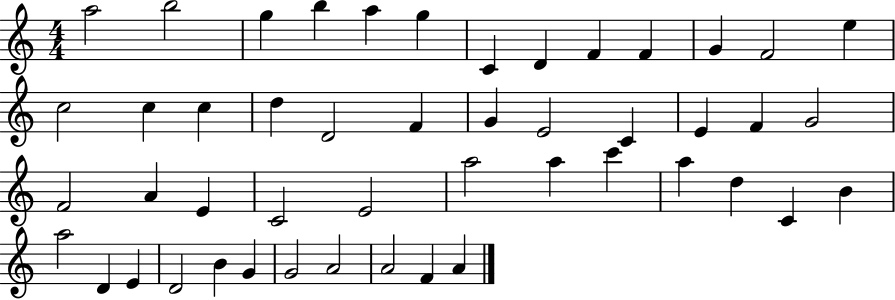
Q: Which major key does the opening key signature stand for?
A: C major